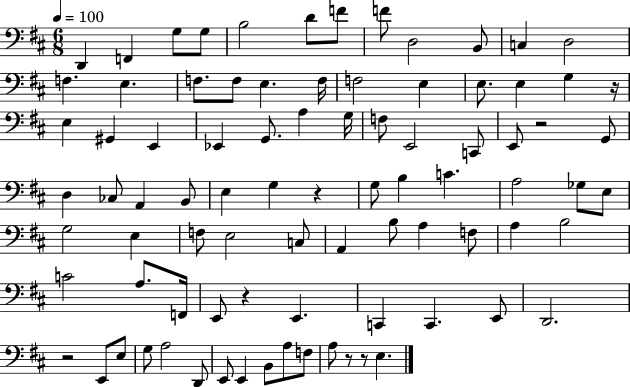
X:1
T:
M:6/8
L:1/8
Q:1/4=100
K:D clef=bass
D,,2 =F,,2 G, G, | B,4 D =F | =F D,4 B,, | =C,2 D,4 |
=F,3 E,3 | =F,3/2 =F, E,3 =F,/2 | =F,4 E,2 | E,3/2 E,2 G,2 z/2 |
E,2 ^G,,2 E,,2 | _E,,2 G,,3/2 A,2 G,/2 | =F, E,,4 =C,, | E,, z4 G,, |
D,2 _C, A,,2 B,, | E,2 G,2 z2 | G, B,2 =C3 | A,4 _G, E, |
G,4 E,2 | =F, E,4 =C, | A,,2 B, A,2 =F, | A,2 B,4 |
=C4 A,3/2 =F,,/2 | E,, z2 E,,3 | =C,,2 =C,,3 E,, | D,,6 |
z4 E,, E, | G, A,4 D,, | E,, E,,2 B,, A, =F, | A, z z E,3 |]